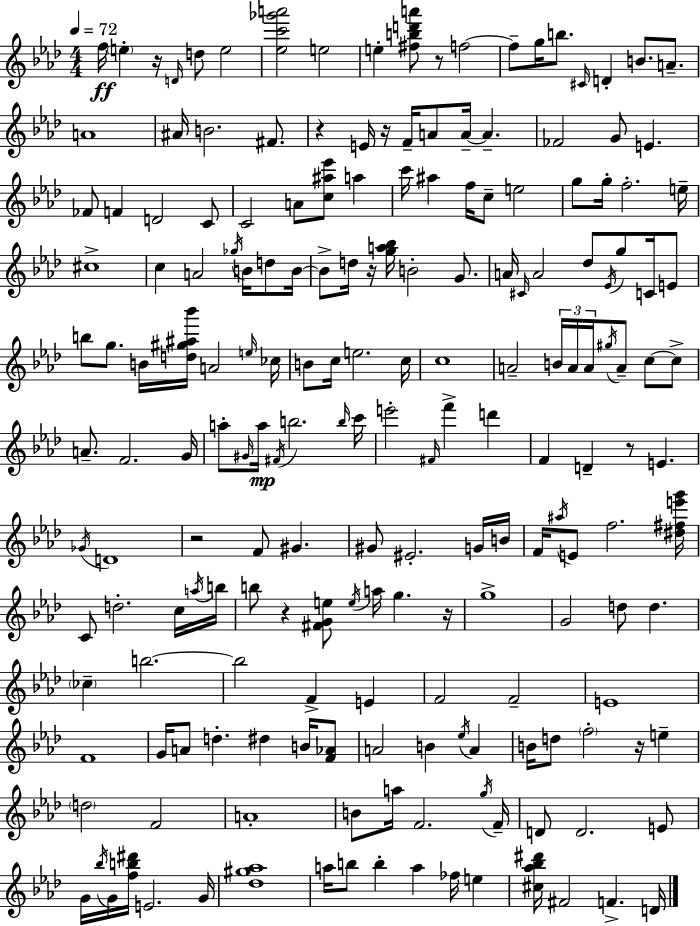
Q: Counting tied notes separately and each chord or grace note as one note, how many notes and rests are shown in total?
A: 191